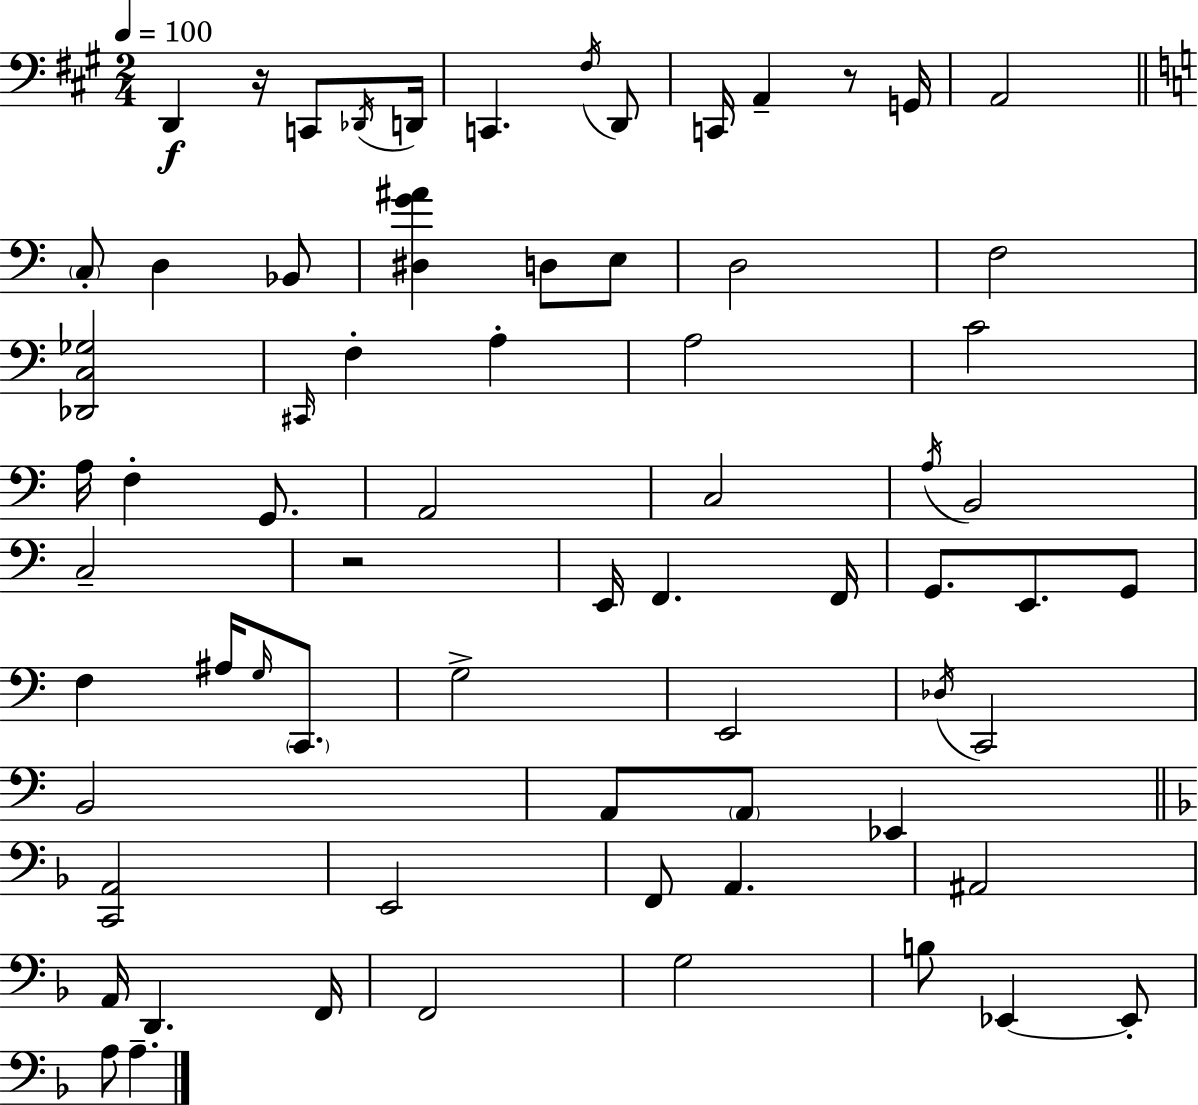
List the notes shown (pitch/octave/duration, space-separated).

D2/q R/s C2/e {Db2/s} D2/s C2/q. {F#3/s} D2/e C2/s A2/q R/e G2/s A2/h C3/e D3/q Bb2/e [D#3,G4,A#4]/q D3/e E3/e D3/h F3/h [Db2,C3,Gb3]/h {C#2/s} F3/q A3/q A3/h C4/h A3/s F3/q G2/e. A2/h C3/h {A3/s} B2/h C3/h R/h E2/s F2/q. F2/s G2/e. E2/e. G2/e F3/q A#3/s {G3/s} C2/e. G3/h E2/h {Db3/s} C2/h B2/h A2/e A2/e Eb2/q [C2,A2]/h E2/h F2/e A2/q. A#2/h A2/s D2/q. F2/s F2/h G3/h B3/e Eb2/q Eb2/e A3/e A3/q.